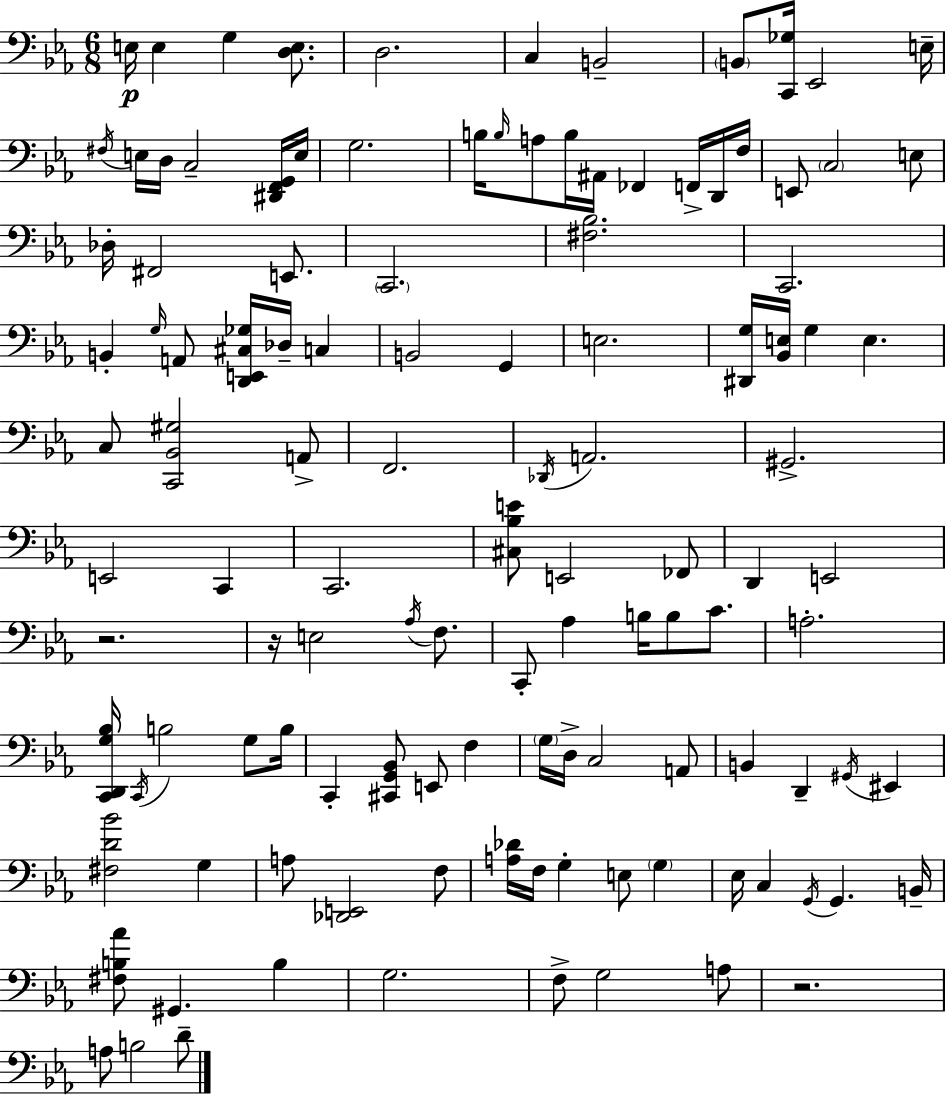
E3/s E3/q G3/q [D3,E3]/e. D3/h. C3/q B2/h B2/e [C2,Gb3]/s Eb2/h E3/s {F#3/s} E3/s D3/s C3/h [D#2,F2,G2]/s E3/s G3/h. B3/s {B3/s} A3/e B3/s A#2/s Fb2/q F2/s D2/s F3/s E2/e C3/h E3/e Db3/s F#2/h E2/e. C2/h. [F#3,Bb3]/h. C2/h. B2/q {G3/s} A2/e [D2,E2,C#3,Gb3]/s Db3/s C3/q B2/h G2/q E3/h. [D#2,G3]/s [Bb2,E3]/s G3/q E3/q. C3/e [C2,Bb2,G#3]/h A2/e F2/h. {Db2/s} A2/h. G#2/h. E2/h C2/q C2/h. [C#3,Bb3,E4]/e E2/h Fb2/e D2/q E2/h R/h. R/s E3/h {Ab3/s} F3/e. C2/e Ab3/q B3/s B3/e C4/e. A3/h. [C2,D2,G3,Bb3]/s {C2/s} B3/h G3/e B3/s C2/q [C#2,G2,Bb2]/e E2/e F3/q G3/s D3/s C3/h A2/e B2/q D2/q {G#2/s} E#2/q [F#3,D4,Bb4]/h G3/q A3/e [Db2,E2]/h F3/e [A3,Db4]/s F3/s G3/q E3/e G3/q Eb3/s C3/q {G2/s} G2/q. B2/s [F#3,B3,Ab4]/e G#2/q. B3/q G3/h. F3/e G3/h A3/e R/h. A3/e B3/h D4/e